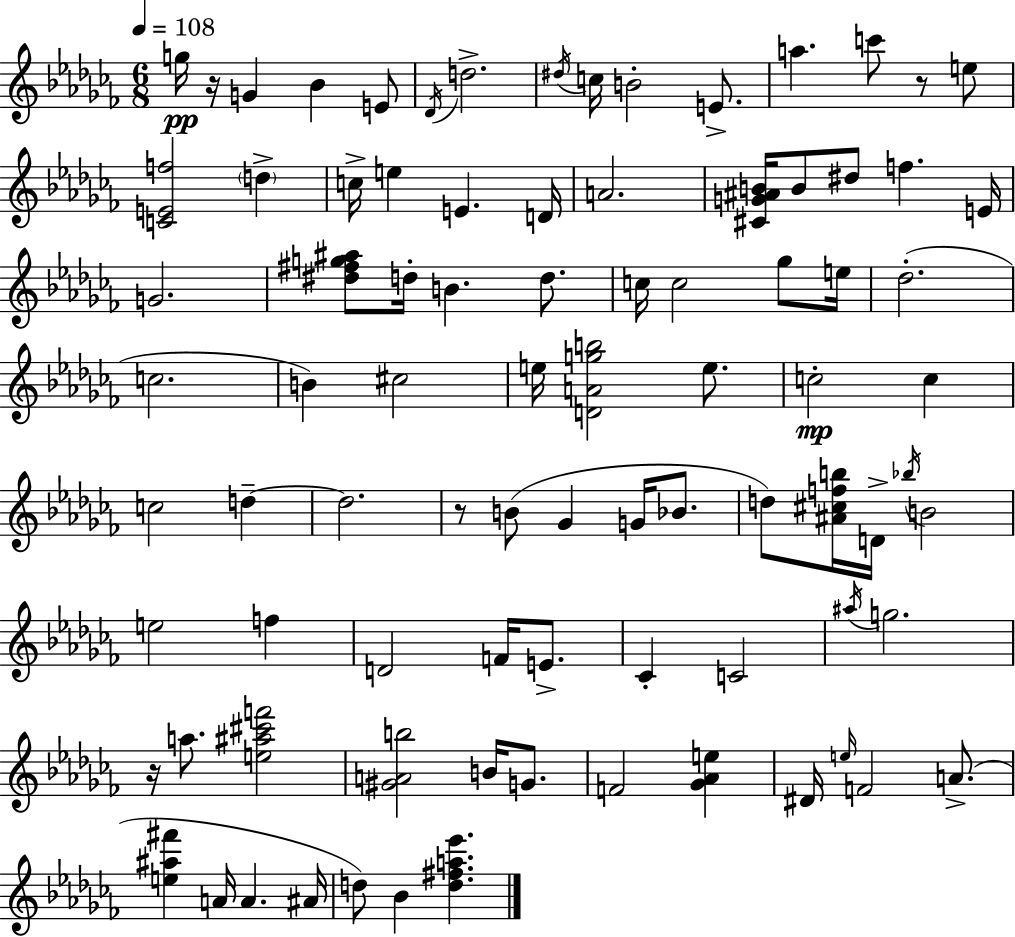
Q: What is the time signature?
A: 6/8